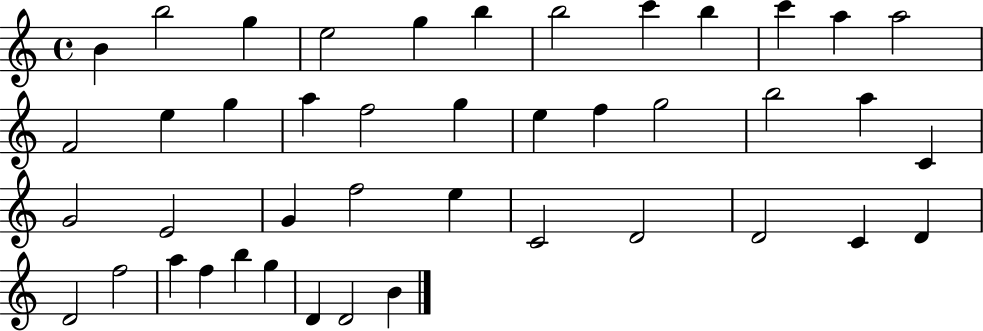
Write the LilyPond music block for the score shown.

{
  \clef treble
  \time 4/4
  \defaultTimeSignature
  \key c \major
  b'4 b''2 g''4 | e''2 g''4 b''4 | b''2 c'''4 b''4 | c'''4 a''4 a''2 | \break f'2 e''4 g''4 | a''4 f''2 g''4 | e''4 f''4 g''2 | b''2 a''4 c'4 | \break g'2 e'2 | g'4 f''2 e''4 | c'2 d'2 | d'2 c'4 d'4 | \break d'2 f''2 | a''4 f''4 b''4 g''4 | d'4 d'2 b'4 | \bar "|."
}